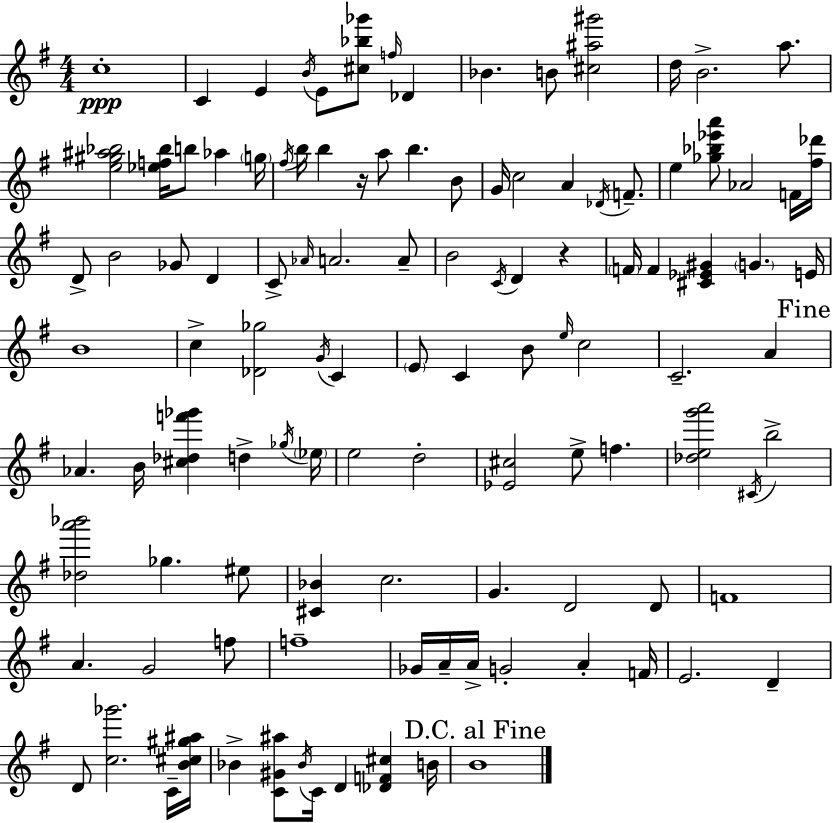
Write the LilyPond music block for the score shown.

{
  \clef treble
  \numericTimeSignature
  \time 4/4
  \key e \minor
  c''1-.\ppp | c'4 e'4 \acciaccatura { b'16 } e'8 <cis'' bes'' ges'''>8 \grace { f''16 } des'4 | bes'4. b'8 <cis'' ais'' gis'''>2 | d''16 b'2.-> a''8. | \break <e'' gis'' ais'' bes''>2 <ees'' f'' bes''>16 b''8 aes''4 \parenthesize g''16 | \acciaccatura { fis''16 } b''16 b''4 r16 a''8 b''4. b'8 | g'16 c''2 a'4 \acciaccatura { des'16 } f'8.-- | e''4 <ges'' bes'' ees''' a'''>8 aes'2 f'16 <fis'' des'''>16 | \break d'8-> b'2 ges'8 d'4 | c'8-> \grace { aes'16 } a'2. a'8-- | b'2 \acciaccatura { c'16 } d'4 r4 | \parenthesize f'16 f'4 <cis' ees' gis'>4 \parenthesize g'4. e'16 | \break b'1 | c''4-> <des' ges''>2 \acciaccatura { g'16 } c'4 | \parenthesize e'8 c'4 b'8 \grace { e''16 } c''2 | c'2.-- a'4 | \break \once \override Score.RehearsalMark.break-visibility = #begin-of-line-invisible \once \override Score.RehearsalMark.self-alignment-X = #RIGHT \mark "Fine" aes'4. b'16 <cis'' des'' f''' ges'''>4 d''4-> \acciaccatura { ges''16 } \parenthesize ees''16 | e''2 d''2-. | <ees' cis''>2 e''8-> f''4. | <des'' e'' g''' a'''>2 \acciaccatura { cis'16 } b''2-> | \break <des'' a''' bes'''>2 ges''4. eis''8 | <cis' bes'>4 c''2. | g'4. d'2 d'8 | f'1 | \break a'4. g'2 f''8 | f''1-- | ges'16 a'16-- a'16-> g'2-. a'4-. f'16 | e'2. d'4-- | \break d'8 <c'' ges'''>2. c'16-- <b' cis'' gis'' ais''>16 | bes'4-> <c' gis' ais''>8 \acciaccatura { bes'16 } c'16 d'4 <des' f' cis''>4 b'16 | b'1 | \once \override Score.RehearsalMark.break-visibility = #begin-of-line-invisible \once \override Score.RehearsalMark.self-alignment-X = #RIGHT \mark "D.C. al Fine" \bar "|."
}